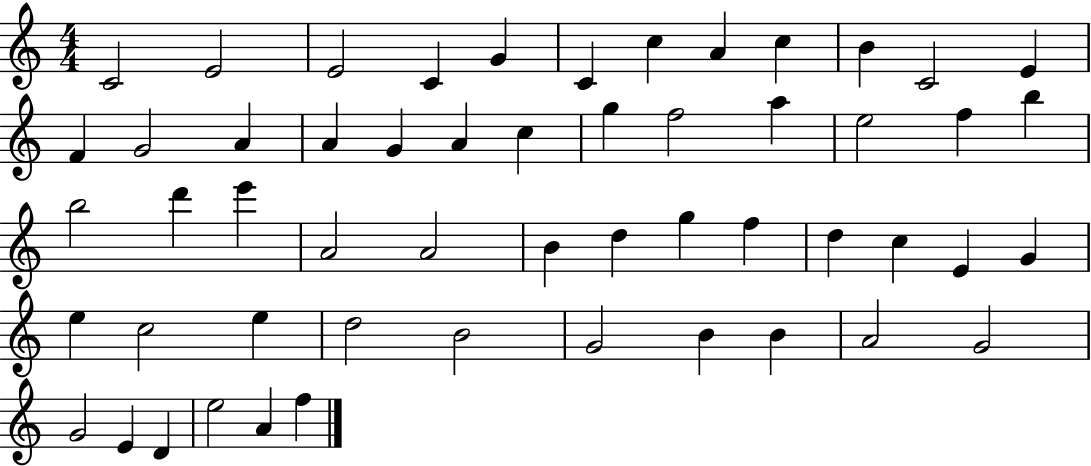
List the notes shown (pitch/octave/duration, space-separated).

C4/h E4/h E4/h C4/q G4/q C4/q C5/q A4/q C5/q B4/q C4/h E4/q F4/q G4/h A4/q A4/q G4/q A4/q C5/q G5/q F5/h A5/q E5/h F5/q B5/q B5/h D6/q E6/q A4/h A4/h B4/q D5/q G5/q F5/q D5/q C5/q E4/q G4/q E5/q C5/h E5/q D5/h B4/h G4/h B4/q B4/q A4/h G4/h G4/h E4/q D4/q E5/h A4/q F5/q